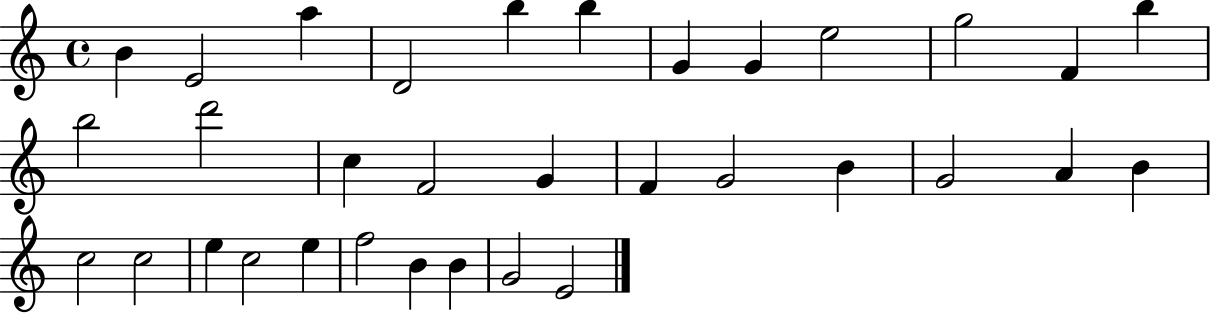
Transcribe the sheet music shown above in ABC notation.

X:1
T:
M:C
L:1/8
K:C
B2 E4 a2 | D4 b2 b2 | G2 G2 e4 | g4 F2 b2 |
b4 d'4 | c2 F4 G2 | F2 G4 B2 | G4 A2 B2 |
c4 c4 | e2 c4 e2 | f4 B2 B2 | G4 E4 |]